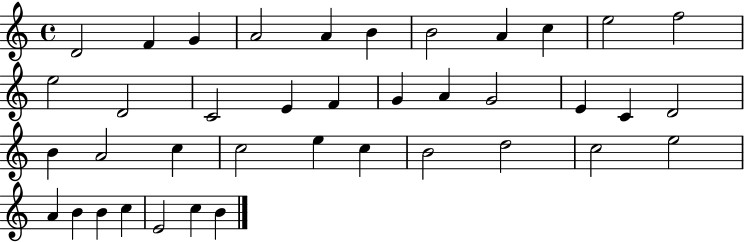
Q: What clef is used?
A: treble